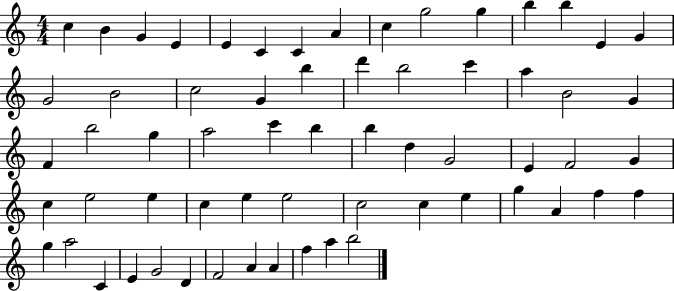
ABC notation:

X:1
T:
M:4/4
L:1/8
K:C
c2 B2 G2 E2 | E2 C2 C2 A2 | c2 g4 g2 | b2 b2 E2 G2 |
G4 B4 | c4 G2 b2 | d'2 b4 c'2 | a2 B4 G2 |
F2 b4 g2 | a4 c'2 b2 | b2 d2 G4 | E2 F4 G2 |
c2 e4 e2 | c2 e2 e4 | c4 c2 e2 | g2 A2 f2 f2 |
g2 a4 C2 | E2 G4 D2 | F4 A2 A2 | f2 a2 b4 |]